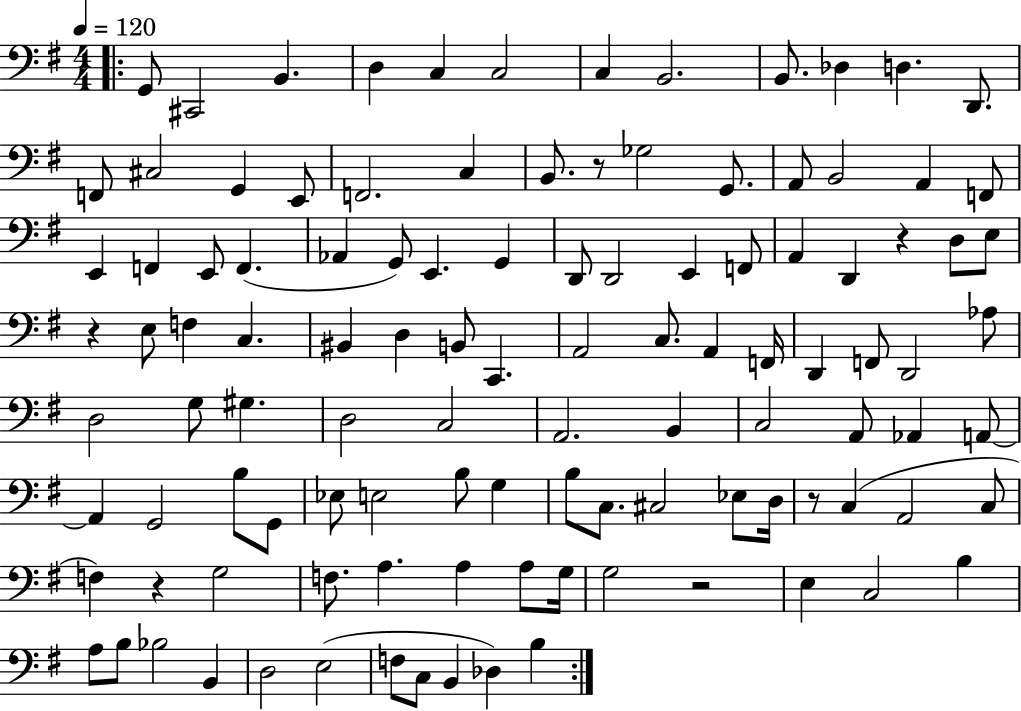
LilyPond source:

{
  \clef bass
  \numericTimeSignature
  \time 4/4
  \key g \major
  \tempo 4 = 120
  \repeat volta 2 { \bar ".|:" g,8 cis,2 b,4. | d4 c4 c2 | c4 b,2. | b,8. des4 d4. d,8. | \break f,8 cis2 g,4 e,8 | f,2. c4 | b,8. r8 ges2 g,8. | a,8 b,2 a,4 f,8 | \break e,4 f,4 e,8 f,4.( | aes,4 g,8) e,4. g,4 | d,8 d,2 e,4 f,8 | a,4 d,4 r4 d8 e8 | \break r4 e8 f4 c4. | bis,4 d4 b,8 c,4. | a,2 c8. a,4 f,16 | d,4 f,8 d,2 aes8 | \break d2 g8 gis4. | d2 c2 | a,2. b,4 | c2 a,8 aes,4 a,8~ | \break a,4 g,2 b8 g,8 | ees8 e2 b8 g4 | b8 c8. cis2 ees8 d16 | r8 c4( a,2 c8 | \break f4) r4 g2 | f8. a4. a4 a8 g16 | g2 r2 | e4 c2 b4 | \break a8 b8 bes2 b,4 | d2 e2( | f8 c8 b,4 des4) b4 | }
}